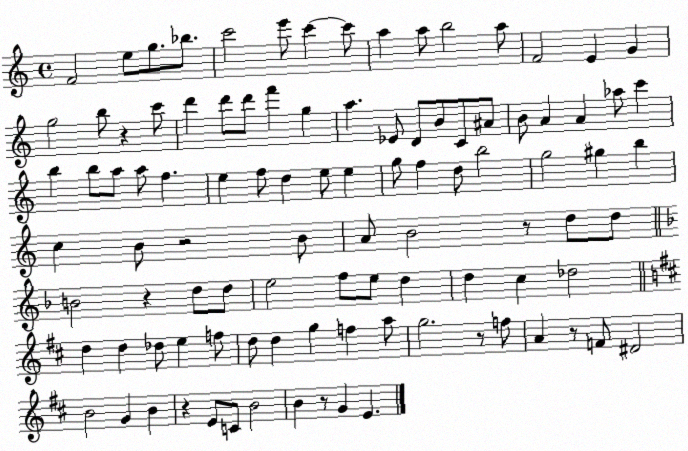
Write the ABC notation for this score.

X:1
T:
M:C
L:1/8
K:C
F4 e g3/2 _b3/2 | c'4 e' c'2- c' | a2 a b4 a | F4 E2 G2 |
g4 b z2 c' | d'2 d' d' f'2 g2 | a3 _E D B C ^A | B A2 A2 _a c'2 |
b2 b a a f3 | e2 f d2 e e2 | g f2 d b4 | g4 ^g2 b2 |
c2 B z4 B | A B4 z d d ||
K:Dm
=B4 z2 d d | e4 f e d2 | d2 c2 _d4 ||
K:D
d2 d2 _d e2 =f | d d2 g2 =f2 a | g6 z =f | A2 z =F ^D4 |
B4 G2 B2 | z2 E =C B4 | B2 z G2 E3 |]